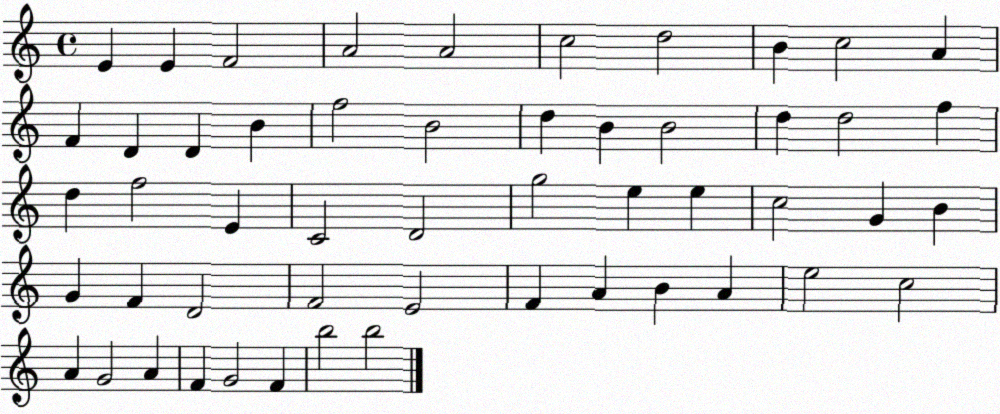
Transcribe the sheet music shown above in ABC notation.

X:1
T:
M:C
L:1/8
K:C
E2 E2 F4 | A4 A4 | c4 d4 | B2 c4 A2 |
F2 D2 D2 B2 | f4 B4 | d2 B2 B4 | d2 d4 f2 |
d2 f4 E2 | C4 D4 | g4 e2 e2 | c4 G2 B2 |
G2 F2 D4 | F4 E4 | F2 A2 B2 A2 | e4 c4 |
A2 G4 A2 | F2 G4 F2 | b4 b4 |]